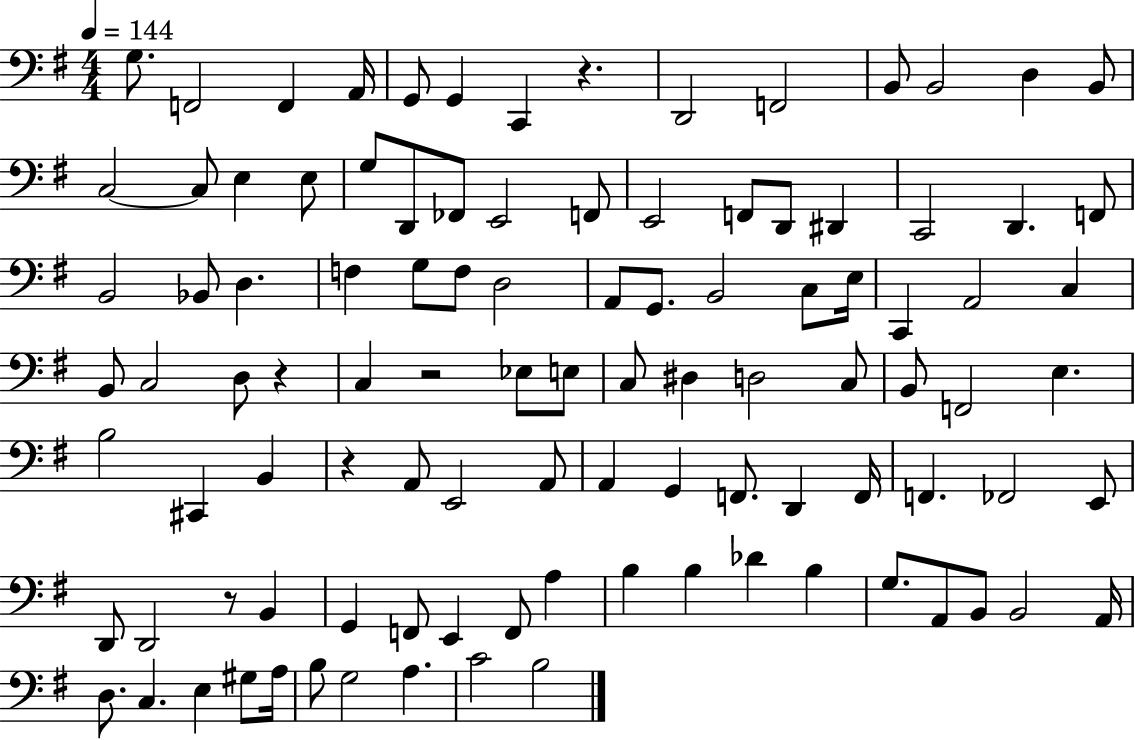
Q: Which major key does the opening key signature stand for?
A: G major